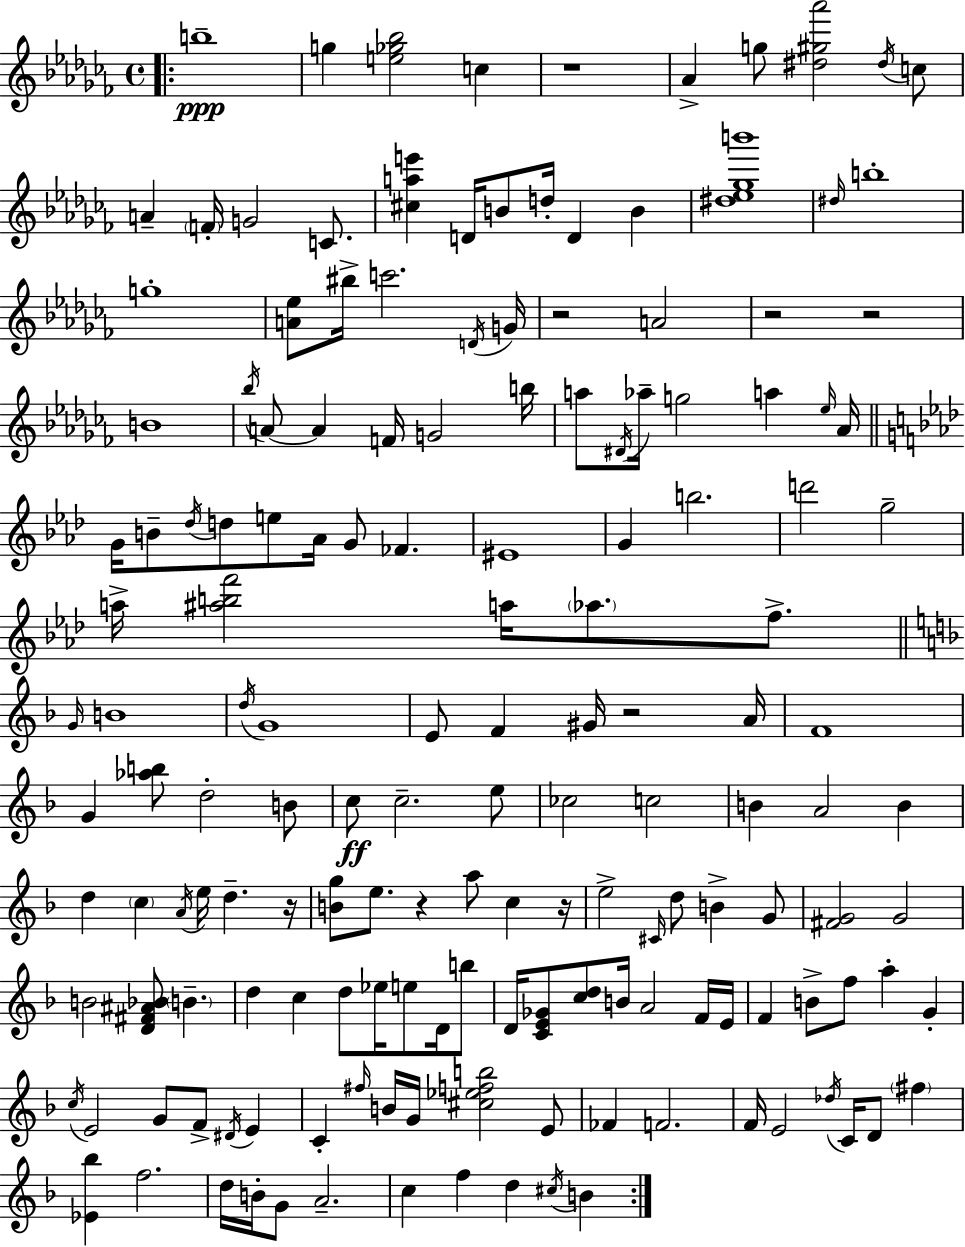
B5/w G5/q [E5,Gb5,Bb5]/h C5/q R/w Ab4/q G5/e [D#5,G#5,Ab6]/h {D#5/s} C5/e A4/q F4/s G4/h C4/e. [C#5,A5,E6]/q D4/s B4/e D5/s D4/q B4/q [D#5,Eb5,Gb5,B6]/w {D#5/s} B5/w G5/w [A4,Eb5]/e B#5/s C6/h. {D4/s} G4/s R/h A4/h R/h R/h B4/w {Bb5/s} A4/e A4/q F4/s G4/h B5/s A5/e {D#4/s} Ab5/s G5/h A5/q {Eb5/s} Ab4/s G4/s B4/e {Db5/s} D5/e E5/e Ab4/s G4/e Fb4/q. E#4/w G4/q B5/h. D6/h G5/h A5/s [A#5,B5,F6]/h A5/s Ab5/e. F5/e. {G4/s} B4/w {D5/s} G4/w E4/e F4/q G#4/s R/h A4/s F4/w G4/q [Ab5,B5]/e D5/h B4/e C5/e C5/h. E5/e Cb5/h C5/h B4/q A4/h B4/q D5/q C5/q {A4/s} E5/s D5/q. R/s [B4,G5]/e E5/e. R/q A5/e C5/q R/s E5/h {C#4/s} D5/e B4/q G4/e [F#4,G4]/h G4/h B4/h [D4,F#4,A#4,Bb4]/e B4/q. D5/q C5/q D5/e Eb5/s E5/e D4/s B5/e D4/s [C4,E4,Gb4]/e [C5,D5]/e B4/s A4/h F4/s E4/s F4/q B4/e F5/e A5/q G4/q {C5/s} E4/h G4/e F4/e {D#4/s} E4/q C4/q {F#5/s} B4/s G4/s [C#5,Eb5,F5,B5]/h E4/e Fb4/q F4/h. F4/s E4/h {Db5/s} C4/s D4/e F#5/q [Eb4,Bb5]/q F5/h. D5/s B4/s G4/e A4/h. C5/q F5/q D5/q {C#5/s} B4/q